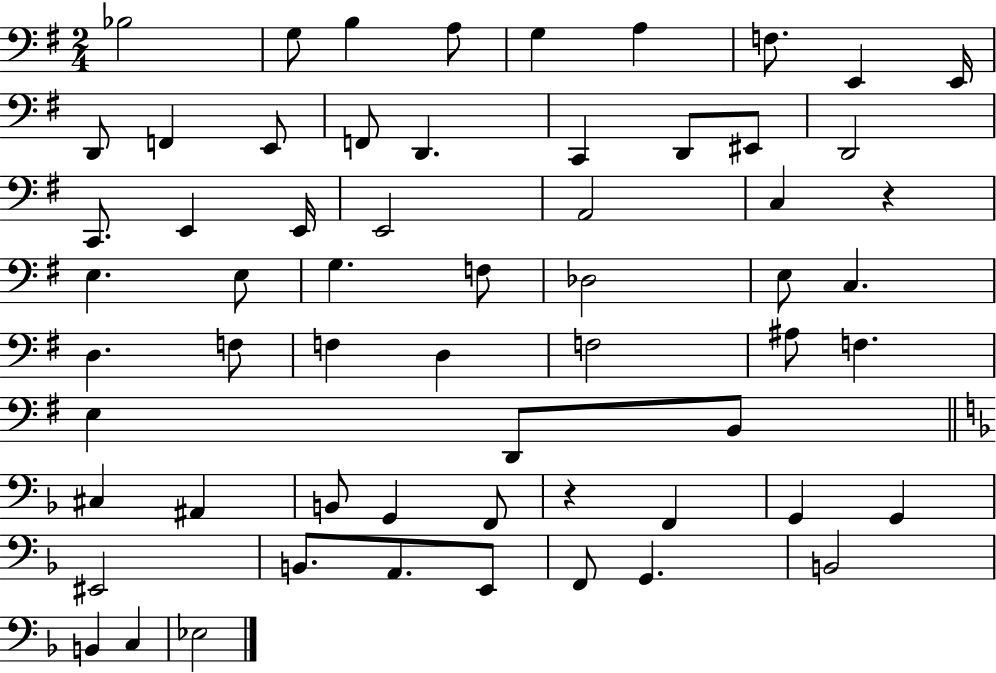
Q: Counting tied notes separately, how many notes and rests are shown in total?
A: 61